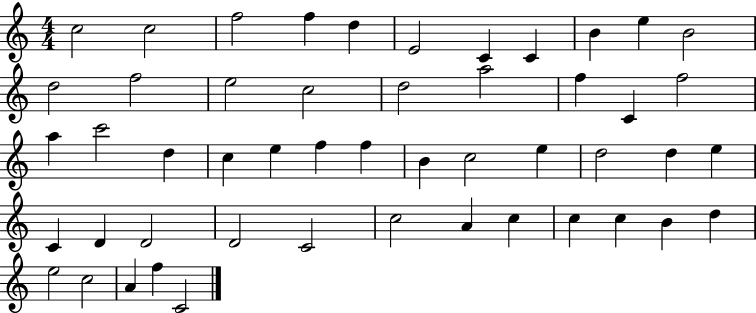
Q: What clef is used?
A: treble